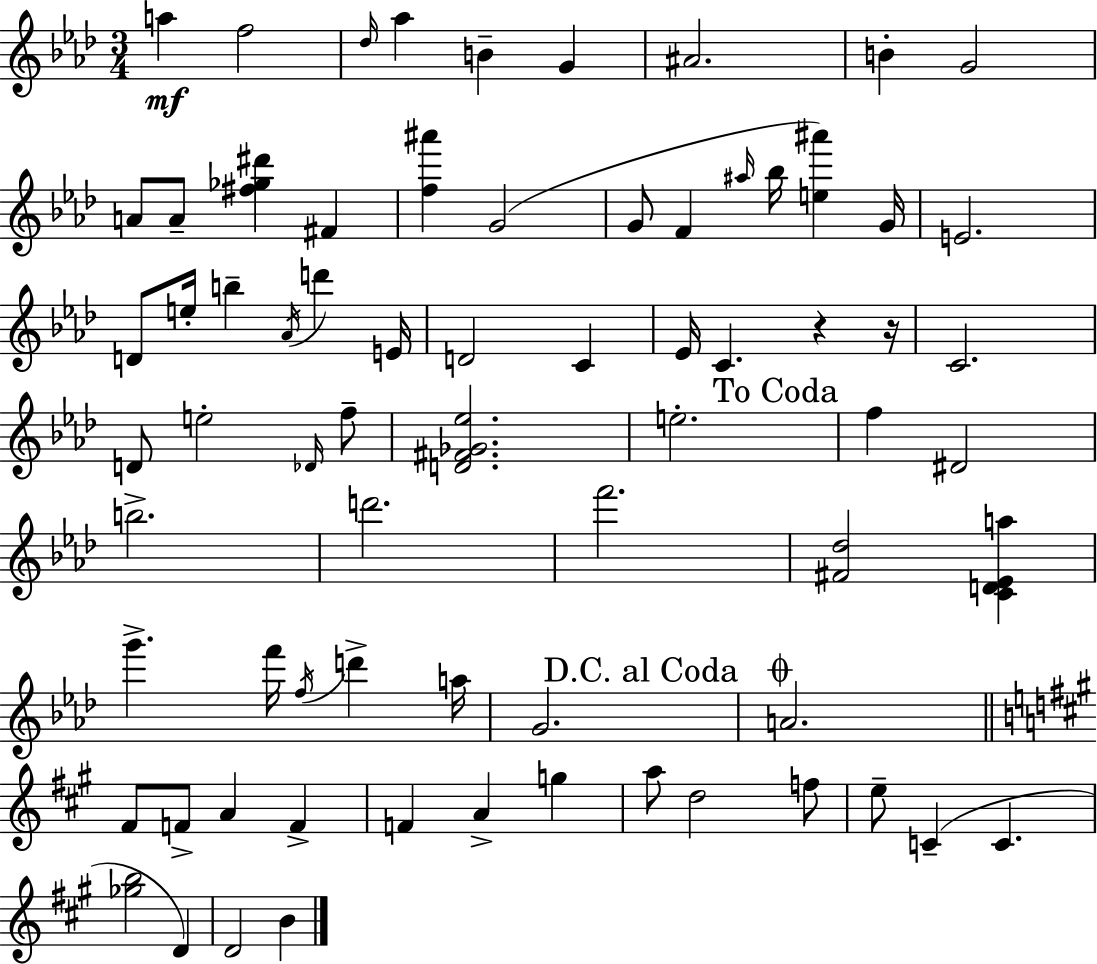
{
  \clef treble
  \numericTimeSignature
  \time 3/4
  \key f \minor
  a''4\mf f''2 | \grace { des''16 } aes''4 b'4-- g'4 | ais'2. | b'4-. g'2 | \break a'8 a'8-- <fis'' ges'' dis'''>4 fis'4 | <f'' ais'''>4 g'2( | g'8 f'4 \grace { ais''16 } bes''16 <e'' ais'''>4) g'16 | e'2. | \break d'8 e''16-. b''4-- \acciaccatura { aes'16 } d'''4 e'16 | d'2 c'4 | ees'16 c'4. r4 r16 | c'2. | \break d'8 e''2-. \grace { des'16 } f''8-- | <d' fis' ges' ees''>2. | e''2.-. | \once \override Score.RehearsalMark.break-visibility = #begin-of-line-invisible \once \override Score.RehearsalMark.self-alignment-X = #RIGHT \mark "To Coda" f''4 dis'2 | \break b''2.-> | d'''2. | f'''2. | <fis' des''>2 <c' d' ees' a''>4 | \break g'''4.-> f'''16 \acciaccatura { f''16 } d'''4-> a''16 | g'2. | \once \override Score.RehearsalMark.break-visibility = #begin-of-line-invisible \once \override Score.RehearsalMark.self-alignment-X = #RIGHT \mark "D.C. al Coda" <>^\markup { \musicglyph "scripts.coda" } a'2. | \bar "||" \break \key a \major fis'8 f'8-> a'4 f'4-> | f'4 a'4-> g''4 | a''8 d''2 f''8 | e''8-- c'4--( c'4. | \break <ges'' b''>2 d'4) | d'2 b'4 | \bar "|."
}